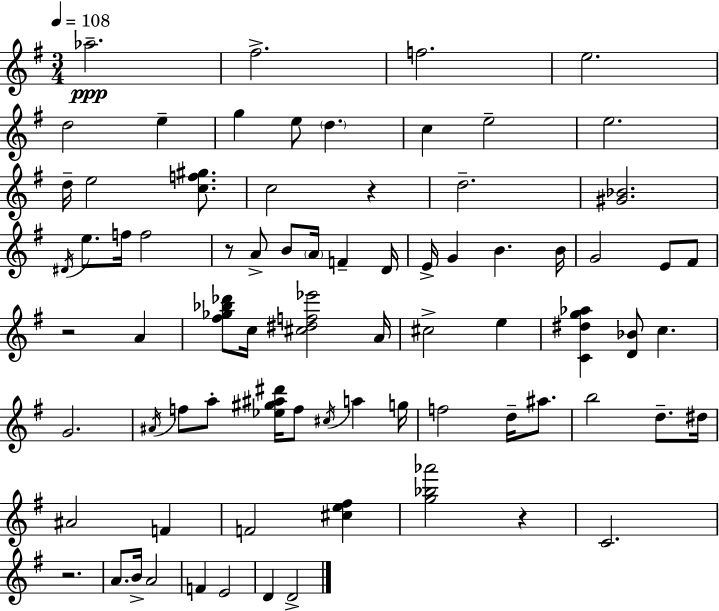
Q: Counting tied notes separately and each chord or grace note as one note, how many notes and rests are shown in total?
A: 77